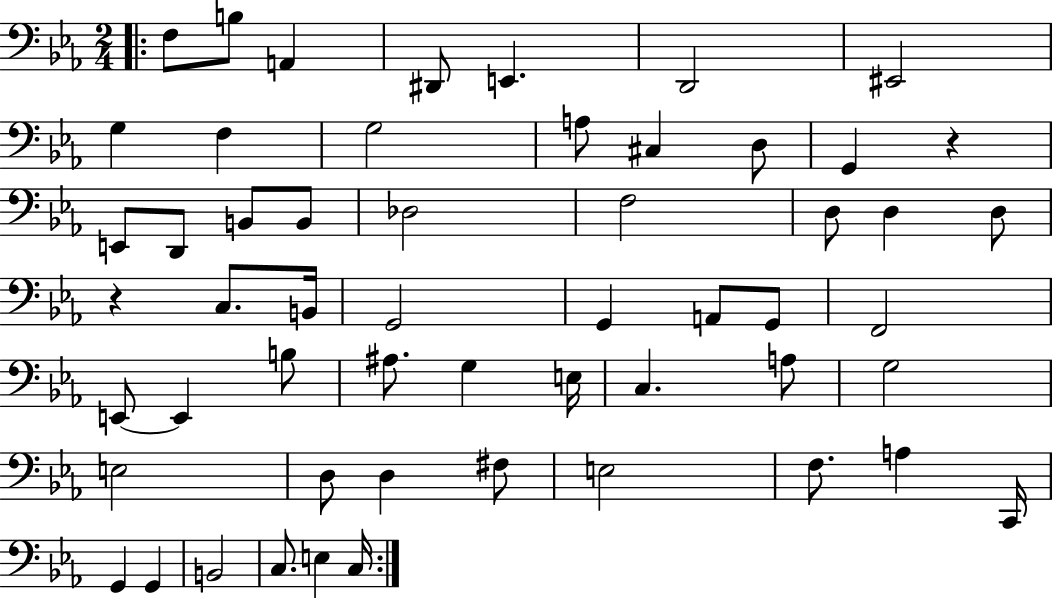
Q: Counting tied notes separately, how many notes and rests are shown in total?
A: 55